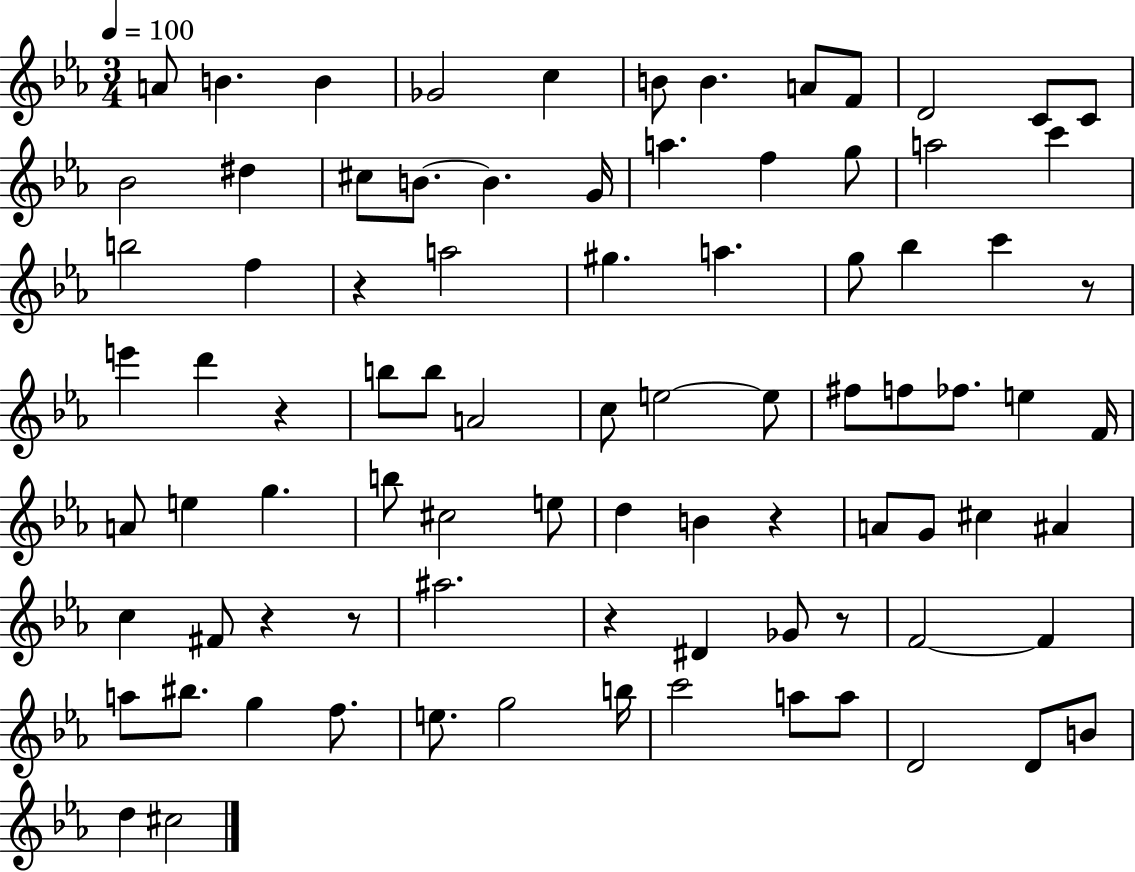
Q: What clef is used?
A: treble